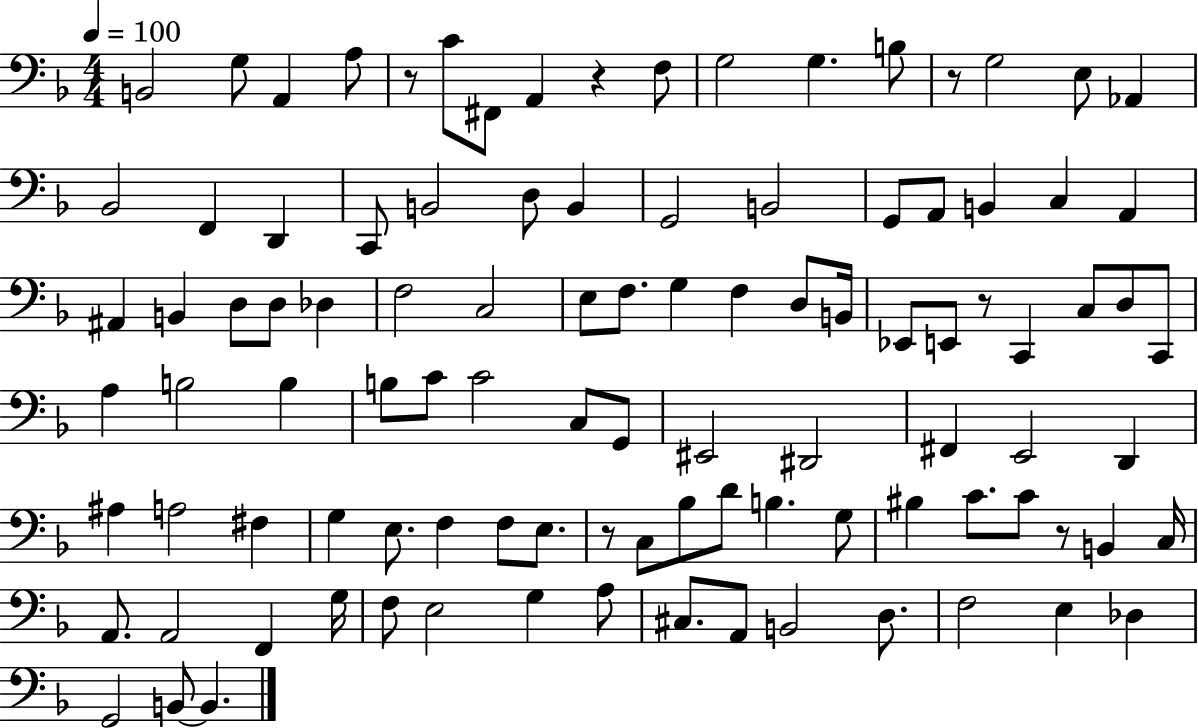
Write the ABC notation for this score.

X:1
T:
M:4/4
L:1/8
Q:1/4=100
K:F clef=bass
=B,,4 G, A,,2 A, | z C ^F,, A,,2 z2 =F, | G,4 G,3 =B, | z G,4 E, _A,,2 |
B,,4 F,,2 D,,2 | C,, =B,,4 D, =B,,2 | G,,4 =B,,4 | G,, A,, =B,,2 C,2 A,,2 |
^A,,2 =B,,2 D, D, _D,2 | F,4 C,4 | E, F,3/2 G,2 F,2 D, =B,,/2 | _E,, =E,, z C,,2 C, D, C,, |
A,2 =B,4 =B,2 | =B, C C4 C, G,, | ^E,,4 ^D,,4 | ^F,,2 E,,4 D,,2 |
^A,2 =A,4 ^F,2 | G,2 E,3/2 F,2 F, E,3/2 | z C, B, D =B,3 G, | ^B,2 C3/2 C z =B,,2 C,/2 |
A,,3/2 A,,4 F,,2 G,/2 | F, E,4 G,2 A, | ^C,3/2 A,, =B,,4 D,3/2 | F,4 E,2 _D,2 |
G,,4 =B,,- =B,,3 |]